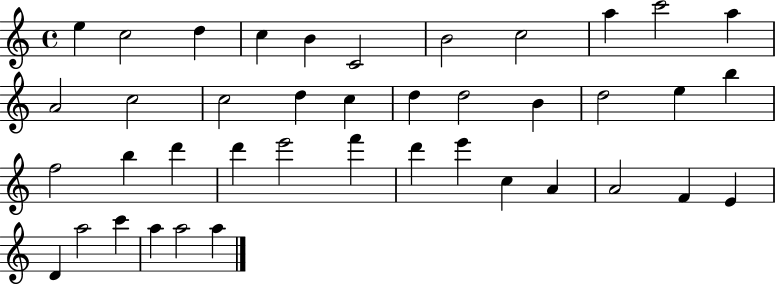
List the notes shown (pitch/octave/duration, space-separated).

E5/q C5/h D5/q C5/q B4/q C4/h B4/h C5/h A5/q C6/h A5/q A4/h C5/h C5/h D5/q C5/q D5/q D5/h B4/q D5/h E5/q B5/q F5/h B5/q D6/q D6/q E6/h F6/q D6/q E6/q C5/q A4/q A4/h F4/q E4/q D4/q A5/h C6/q A5/q A5/h A5/q